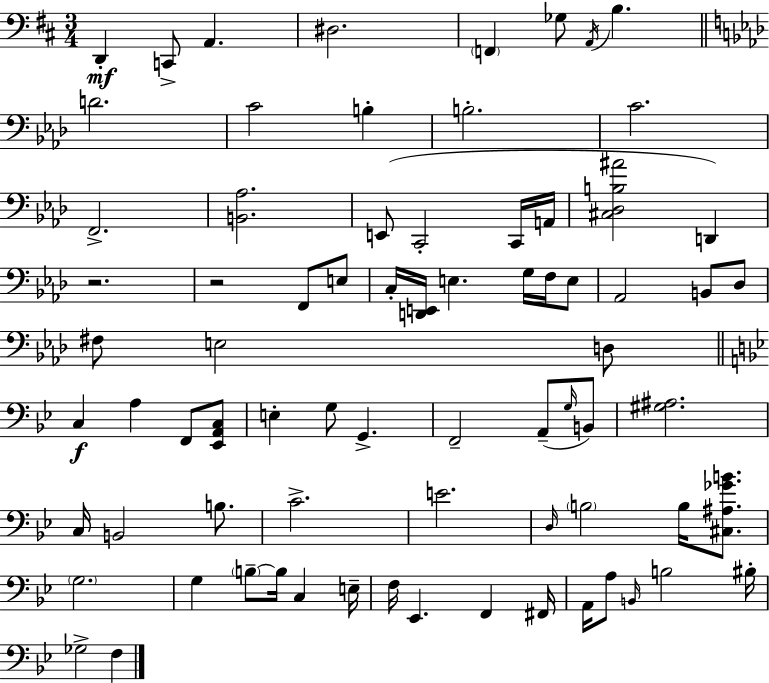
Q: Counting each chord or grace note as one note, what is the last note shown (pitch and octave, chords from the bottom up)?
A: F3